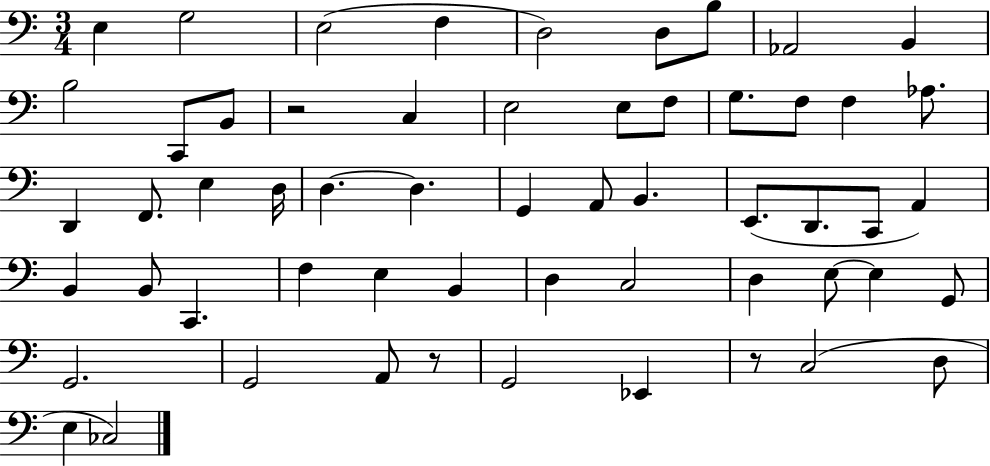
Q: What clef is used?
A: bass